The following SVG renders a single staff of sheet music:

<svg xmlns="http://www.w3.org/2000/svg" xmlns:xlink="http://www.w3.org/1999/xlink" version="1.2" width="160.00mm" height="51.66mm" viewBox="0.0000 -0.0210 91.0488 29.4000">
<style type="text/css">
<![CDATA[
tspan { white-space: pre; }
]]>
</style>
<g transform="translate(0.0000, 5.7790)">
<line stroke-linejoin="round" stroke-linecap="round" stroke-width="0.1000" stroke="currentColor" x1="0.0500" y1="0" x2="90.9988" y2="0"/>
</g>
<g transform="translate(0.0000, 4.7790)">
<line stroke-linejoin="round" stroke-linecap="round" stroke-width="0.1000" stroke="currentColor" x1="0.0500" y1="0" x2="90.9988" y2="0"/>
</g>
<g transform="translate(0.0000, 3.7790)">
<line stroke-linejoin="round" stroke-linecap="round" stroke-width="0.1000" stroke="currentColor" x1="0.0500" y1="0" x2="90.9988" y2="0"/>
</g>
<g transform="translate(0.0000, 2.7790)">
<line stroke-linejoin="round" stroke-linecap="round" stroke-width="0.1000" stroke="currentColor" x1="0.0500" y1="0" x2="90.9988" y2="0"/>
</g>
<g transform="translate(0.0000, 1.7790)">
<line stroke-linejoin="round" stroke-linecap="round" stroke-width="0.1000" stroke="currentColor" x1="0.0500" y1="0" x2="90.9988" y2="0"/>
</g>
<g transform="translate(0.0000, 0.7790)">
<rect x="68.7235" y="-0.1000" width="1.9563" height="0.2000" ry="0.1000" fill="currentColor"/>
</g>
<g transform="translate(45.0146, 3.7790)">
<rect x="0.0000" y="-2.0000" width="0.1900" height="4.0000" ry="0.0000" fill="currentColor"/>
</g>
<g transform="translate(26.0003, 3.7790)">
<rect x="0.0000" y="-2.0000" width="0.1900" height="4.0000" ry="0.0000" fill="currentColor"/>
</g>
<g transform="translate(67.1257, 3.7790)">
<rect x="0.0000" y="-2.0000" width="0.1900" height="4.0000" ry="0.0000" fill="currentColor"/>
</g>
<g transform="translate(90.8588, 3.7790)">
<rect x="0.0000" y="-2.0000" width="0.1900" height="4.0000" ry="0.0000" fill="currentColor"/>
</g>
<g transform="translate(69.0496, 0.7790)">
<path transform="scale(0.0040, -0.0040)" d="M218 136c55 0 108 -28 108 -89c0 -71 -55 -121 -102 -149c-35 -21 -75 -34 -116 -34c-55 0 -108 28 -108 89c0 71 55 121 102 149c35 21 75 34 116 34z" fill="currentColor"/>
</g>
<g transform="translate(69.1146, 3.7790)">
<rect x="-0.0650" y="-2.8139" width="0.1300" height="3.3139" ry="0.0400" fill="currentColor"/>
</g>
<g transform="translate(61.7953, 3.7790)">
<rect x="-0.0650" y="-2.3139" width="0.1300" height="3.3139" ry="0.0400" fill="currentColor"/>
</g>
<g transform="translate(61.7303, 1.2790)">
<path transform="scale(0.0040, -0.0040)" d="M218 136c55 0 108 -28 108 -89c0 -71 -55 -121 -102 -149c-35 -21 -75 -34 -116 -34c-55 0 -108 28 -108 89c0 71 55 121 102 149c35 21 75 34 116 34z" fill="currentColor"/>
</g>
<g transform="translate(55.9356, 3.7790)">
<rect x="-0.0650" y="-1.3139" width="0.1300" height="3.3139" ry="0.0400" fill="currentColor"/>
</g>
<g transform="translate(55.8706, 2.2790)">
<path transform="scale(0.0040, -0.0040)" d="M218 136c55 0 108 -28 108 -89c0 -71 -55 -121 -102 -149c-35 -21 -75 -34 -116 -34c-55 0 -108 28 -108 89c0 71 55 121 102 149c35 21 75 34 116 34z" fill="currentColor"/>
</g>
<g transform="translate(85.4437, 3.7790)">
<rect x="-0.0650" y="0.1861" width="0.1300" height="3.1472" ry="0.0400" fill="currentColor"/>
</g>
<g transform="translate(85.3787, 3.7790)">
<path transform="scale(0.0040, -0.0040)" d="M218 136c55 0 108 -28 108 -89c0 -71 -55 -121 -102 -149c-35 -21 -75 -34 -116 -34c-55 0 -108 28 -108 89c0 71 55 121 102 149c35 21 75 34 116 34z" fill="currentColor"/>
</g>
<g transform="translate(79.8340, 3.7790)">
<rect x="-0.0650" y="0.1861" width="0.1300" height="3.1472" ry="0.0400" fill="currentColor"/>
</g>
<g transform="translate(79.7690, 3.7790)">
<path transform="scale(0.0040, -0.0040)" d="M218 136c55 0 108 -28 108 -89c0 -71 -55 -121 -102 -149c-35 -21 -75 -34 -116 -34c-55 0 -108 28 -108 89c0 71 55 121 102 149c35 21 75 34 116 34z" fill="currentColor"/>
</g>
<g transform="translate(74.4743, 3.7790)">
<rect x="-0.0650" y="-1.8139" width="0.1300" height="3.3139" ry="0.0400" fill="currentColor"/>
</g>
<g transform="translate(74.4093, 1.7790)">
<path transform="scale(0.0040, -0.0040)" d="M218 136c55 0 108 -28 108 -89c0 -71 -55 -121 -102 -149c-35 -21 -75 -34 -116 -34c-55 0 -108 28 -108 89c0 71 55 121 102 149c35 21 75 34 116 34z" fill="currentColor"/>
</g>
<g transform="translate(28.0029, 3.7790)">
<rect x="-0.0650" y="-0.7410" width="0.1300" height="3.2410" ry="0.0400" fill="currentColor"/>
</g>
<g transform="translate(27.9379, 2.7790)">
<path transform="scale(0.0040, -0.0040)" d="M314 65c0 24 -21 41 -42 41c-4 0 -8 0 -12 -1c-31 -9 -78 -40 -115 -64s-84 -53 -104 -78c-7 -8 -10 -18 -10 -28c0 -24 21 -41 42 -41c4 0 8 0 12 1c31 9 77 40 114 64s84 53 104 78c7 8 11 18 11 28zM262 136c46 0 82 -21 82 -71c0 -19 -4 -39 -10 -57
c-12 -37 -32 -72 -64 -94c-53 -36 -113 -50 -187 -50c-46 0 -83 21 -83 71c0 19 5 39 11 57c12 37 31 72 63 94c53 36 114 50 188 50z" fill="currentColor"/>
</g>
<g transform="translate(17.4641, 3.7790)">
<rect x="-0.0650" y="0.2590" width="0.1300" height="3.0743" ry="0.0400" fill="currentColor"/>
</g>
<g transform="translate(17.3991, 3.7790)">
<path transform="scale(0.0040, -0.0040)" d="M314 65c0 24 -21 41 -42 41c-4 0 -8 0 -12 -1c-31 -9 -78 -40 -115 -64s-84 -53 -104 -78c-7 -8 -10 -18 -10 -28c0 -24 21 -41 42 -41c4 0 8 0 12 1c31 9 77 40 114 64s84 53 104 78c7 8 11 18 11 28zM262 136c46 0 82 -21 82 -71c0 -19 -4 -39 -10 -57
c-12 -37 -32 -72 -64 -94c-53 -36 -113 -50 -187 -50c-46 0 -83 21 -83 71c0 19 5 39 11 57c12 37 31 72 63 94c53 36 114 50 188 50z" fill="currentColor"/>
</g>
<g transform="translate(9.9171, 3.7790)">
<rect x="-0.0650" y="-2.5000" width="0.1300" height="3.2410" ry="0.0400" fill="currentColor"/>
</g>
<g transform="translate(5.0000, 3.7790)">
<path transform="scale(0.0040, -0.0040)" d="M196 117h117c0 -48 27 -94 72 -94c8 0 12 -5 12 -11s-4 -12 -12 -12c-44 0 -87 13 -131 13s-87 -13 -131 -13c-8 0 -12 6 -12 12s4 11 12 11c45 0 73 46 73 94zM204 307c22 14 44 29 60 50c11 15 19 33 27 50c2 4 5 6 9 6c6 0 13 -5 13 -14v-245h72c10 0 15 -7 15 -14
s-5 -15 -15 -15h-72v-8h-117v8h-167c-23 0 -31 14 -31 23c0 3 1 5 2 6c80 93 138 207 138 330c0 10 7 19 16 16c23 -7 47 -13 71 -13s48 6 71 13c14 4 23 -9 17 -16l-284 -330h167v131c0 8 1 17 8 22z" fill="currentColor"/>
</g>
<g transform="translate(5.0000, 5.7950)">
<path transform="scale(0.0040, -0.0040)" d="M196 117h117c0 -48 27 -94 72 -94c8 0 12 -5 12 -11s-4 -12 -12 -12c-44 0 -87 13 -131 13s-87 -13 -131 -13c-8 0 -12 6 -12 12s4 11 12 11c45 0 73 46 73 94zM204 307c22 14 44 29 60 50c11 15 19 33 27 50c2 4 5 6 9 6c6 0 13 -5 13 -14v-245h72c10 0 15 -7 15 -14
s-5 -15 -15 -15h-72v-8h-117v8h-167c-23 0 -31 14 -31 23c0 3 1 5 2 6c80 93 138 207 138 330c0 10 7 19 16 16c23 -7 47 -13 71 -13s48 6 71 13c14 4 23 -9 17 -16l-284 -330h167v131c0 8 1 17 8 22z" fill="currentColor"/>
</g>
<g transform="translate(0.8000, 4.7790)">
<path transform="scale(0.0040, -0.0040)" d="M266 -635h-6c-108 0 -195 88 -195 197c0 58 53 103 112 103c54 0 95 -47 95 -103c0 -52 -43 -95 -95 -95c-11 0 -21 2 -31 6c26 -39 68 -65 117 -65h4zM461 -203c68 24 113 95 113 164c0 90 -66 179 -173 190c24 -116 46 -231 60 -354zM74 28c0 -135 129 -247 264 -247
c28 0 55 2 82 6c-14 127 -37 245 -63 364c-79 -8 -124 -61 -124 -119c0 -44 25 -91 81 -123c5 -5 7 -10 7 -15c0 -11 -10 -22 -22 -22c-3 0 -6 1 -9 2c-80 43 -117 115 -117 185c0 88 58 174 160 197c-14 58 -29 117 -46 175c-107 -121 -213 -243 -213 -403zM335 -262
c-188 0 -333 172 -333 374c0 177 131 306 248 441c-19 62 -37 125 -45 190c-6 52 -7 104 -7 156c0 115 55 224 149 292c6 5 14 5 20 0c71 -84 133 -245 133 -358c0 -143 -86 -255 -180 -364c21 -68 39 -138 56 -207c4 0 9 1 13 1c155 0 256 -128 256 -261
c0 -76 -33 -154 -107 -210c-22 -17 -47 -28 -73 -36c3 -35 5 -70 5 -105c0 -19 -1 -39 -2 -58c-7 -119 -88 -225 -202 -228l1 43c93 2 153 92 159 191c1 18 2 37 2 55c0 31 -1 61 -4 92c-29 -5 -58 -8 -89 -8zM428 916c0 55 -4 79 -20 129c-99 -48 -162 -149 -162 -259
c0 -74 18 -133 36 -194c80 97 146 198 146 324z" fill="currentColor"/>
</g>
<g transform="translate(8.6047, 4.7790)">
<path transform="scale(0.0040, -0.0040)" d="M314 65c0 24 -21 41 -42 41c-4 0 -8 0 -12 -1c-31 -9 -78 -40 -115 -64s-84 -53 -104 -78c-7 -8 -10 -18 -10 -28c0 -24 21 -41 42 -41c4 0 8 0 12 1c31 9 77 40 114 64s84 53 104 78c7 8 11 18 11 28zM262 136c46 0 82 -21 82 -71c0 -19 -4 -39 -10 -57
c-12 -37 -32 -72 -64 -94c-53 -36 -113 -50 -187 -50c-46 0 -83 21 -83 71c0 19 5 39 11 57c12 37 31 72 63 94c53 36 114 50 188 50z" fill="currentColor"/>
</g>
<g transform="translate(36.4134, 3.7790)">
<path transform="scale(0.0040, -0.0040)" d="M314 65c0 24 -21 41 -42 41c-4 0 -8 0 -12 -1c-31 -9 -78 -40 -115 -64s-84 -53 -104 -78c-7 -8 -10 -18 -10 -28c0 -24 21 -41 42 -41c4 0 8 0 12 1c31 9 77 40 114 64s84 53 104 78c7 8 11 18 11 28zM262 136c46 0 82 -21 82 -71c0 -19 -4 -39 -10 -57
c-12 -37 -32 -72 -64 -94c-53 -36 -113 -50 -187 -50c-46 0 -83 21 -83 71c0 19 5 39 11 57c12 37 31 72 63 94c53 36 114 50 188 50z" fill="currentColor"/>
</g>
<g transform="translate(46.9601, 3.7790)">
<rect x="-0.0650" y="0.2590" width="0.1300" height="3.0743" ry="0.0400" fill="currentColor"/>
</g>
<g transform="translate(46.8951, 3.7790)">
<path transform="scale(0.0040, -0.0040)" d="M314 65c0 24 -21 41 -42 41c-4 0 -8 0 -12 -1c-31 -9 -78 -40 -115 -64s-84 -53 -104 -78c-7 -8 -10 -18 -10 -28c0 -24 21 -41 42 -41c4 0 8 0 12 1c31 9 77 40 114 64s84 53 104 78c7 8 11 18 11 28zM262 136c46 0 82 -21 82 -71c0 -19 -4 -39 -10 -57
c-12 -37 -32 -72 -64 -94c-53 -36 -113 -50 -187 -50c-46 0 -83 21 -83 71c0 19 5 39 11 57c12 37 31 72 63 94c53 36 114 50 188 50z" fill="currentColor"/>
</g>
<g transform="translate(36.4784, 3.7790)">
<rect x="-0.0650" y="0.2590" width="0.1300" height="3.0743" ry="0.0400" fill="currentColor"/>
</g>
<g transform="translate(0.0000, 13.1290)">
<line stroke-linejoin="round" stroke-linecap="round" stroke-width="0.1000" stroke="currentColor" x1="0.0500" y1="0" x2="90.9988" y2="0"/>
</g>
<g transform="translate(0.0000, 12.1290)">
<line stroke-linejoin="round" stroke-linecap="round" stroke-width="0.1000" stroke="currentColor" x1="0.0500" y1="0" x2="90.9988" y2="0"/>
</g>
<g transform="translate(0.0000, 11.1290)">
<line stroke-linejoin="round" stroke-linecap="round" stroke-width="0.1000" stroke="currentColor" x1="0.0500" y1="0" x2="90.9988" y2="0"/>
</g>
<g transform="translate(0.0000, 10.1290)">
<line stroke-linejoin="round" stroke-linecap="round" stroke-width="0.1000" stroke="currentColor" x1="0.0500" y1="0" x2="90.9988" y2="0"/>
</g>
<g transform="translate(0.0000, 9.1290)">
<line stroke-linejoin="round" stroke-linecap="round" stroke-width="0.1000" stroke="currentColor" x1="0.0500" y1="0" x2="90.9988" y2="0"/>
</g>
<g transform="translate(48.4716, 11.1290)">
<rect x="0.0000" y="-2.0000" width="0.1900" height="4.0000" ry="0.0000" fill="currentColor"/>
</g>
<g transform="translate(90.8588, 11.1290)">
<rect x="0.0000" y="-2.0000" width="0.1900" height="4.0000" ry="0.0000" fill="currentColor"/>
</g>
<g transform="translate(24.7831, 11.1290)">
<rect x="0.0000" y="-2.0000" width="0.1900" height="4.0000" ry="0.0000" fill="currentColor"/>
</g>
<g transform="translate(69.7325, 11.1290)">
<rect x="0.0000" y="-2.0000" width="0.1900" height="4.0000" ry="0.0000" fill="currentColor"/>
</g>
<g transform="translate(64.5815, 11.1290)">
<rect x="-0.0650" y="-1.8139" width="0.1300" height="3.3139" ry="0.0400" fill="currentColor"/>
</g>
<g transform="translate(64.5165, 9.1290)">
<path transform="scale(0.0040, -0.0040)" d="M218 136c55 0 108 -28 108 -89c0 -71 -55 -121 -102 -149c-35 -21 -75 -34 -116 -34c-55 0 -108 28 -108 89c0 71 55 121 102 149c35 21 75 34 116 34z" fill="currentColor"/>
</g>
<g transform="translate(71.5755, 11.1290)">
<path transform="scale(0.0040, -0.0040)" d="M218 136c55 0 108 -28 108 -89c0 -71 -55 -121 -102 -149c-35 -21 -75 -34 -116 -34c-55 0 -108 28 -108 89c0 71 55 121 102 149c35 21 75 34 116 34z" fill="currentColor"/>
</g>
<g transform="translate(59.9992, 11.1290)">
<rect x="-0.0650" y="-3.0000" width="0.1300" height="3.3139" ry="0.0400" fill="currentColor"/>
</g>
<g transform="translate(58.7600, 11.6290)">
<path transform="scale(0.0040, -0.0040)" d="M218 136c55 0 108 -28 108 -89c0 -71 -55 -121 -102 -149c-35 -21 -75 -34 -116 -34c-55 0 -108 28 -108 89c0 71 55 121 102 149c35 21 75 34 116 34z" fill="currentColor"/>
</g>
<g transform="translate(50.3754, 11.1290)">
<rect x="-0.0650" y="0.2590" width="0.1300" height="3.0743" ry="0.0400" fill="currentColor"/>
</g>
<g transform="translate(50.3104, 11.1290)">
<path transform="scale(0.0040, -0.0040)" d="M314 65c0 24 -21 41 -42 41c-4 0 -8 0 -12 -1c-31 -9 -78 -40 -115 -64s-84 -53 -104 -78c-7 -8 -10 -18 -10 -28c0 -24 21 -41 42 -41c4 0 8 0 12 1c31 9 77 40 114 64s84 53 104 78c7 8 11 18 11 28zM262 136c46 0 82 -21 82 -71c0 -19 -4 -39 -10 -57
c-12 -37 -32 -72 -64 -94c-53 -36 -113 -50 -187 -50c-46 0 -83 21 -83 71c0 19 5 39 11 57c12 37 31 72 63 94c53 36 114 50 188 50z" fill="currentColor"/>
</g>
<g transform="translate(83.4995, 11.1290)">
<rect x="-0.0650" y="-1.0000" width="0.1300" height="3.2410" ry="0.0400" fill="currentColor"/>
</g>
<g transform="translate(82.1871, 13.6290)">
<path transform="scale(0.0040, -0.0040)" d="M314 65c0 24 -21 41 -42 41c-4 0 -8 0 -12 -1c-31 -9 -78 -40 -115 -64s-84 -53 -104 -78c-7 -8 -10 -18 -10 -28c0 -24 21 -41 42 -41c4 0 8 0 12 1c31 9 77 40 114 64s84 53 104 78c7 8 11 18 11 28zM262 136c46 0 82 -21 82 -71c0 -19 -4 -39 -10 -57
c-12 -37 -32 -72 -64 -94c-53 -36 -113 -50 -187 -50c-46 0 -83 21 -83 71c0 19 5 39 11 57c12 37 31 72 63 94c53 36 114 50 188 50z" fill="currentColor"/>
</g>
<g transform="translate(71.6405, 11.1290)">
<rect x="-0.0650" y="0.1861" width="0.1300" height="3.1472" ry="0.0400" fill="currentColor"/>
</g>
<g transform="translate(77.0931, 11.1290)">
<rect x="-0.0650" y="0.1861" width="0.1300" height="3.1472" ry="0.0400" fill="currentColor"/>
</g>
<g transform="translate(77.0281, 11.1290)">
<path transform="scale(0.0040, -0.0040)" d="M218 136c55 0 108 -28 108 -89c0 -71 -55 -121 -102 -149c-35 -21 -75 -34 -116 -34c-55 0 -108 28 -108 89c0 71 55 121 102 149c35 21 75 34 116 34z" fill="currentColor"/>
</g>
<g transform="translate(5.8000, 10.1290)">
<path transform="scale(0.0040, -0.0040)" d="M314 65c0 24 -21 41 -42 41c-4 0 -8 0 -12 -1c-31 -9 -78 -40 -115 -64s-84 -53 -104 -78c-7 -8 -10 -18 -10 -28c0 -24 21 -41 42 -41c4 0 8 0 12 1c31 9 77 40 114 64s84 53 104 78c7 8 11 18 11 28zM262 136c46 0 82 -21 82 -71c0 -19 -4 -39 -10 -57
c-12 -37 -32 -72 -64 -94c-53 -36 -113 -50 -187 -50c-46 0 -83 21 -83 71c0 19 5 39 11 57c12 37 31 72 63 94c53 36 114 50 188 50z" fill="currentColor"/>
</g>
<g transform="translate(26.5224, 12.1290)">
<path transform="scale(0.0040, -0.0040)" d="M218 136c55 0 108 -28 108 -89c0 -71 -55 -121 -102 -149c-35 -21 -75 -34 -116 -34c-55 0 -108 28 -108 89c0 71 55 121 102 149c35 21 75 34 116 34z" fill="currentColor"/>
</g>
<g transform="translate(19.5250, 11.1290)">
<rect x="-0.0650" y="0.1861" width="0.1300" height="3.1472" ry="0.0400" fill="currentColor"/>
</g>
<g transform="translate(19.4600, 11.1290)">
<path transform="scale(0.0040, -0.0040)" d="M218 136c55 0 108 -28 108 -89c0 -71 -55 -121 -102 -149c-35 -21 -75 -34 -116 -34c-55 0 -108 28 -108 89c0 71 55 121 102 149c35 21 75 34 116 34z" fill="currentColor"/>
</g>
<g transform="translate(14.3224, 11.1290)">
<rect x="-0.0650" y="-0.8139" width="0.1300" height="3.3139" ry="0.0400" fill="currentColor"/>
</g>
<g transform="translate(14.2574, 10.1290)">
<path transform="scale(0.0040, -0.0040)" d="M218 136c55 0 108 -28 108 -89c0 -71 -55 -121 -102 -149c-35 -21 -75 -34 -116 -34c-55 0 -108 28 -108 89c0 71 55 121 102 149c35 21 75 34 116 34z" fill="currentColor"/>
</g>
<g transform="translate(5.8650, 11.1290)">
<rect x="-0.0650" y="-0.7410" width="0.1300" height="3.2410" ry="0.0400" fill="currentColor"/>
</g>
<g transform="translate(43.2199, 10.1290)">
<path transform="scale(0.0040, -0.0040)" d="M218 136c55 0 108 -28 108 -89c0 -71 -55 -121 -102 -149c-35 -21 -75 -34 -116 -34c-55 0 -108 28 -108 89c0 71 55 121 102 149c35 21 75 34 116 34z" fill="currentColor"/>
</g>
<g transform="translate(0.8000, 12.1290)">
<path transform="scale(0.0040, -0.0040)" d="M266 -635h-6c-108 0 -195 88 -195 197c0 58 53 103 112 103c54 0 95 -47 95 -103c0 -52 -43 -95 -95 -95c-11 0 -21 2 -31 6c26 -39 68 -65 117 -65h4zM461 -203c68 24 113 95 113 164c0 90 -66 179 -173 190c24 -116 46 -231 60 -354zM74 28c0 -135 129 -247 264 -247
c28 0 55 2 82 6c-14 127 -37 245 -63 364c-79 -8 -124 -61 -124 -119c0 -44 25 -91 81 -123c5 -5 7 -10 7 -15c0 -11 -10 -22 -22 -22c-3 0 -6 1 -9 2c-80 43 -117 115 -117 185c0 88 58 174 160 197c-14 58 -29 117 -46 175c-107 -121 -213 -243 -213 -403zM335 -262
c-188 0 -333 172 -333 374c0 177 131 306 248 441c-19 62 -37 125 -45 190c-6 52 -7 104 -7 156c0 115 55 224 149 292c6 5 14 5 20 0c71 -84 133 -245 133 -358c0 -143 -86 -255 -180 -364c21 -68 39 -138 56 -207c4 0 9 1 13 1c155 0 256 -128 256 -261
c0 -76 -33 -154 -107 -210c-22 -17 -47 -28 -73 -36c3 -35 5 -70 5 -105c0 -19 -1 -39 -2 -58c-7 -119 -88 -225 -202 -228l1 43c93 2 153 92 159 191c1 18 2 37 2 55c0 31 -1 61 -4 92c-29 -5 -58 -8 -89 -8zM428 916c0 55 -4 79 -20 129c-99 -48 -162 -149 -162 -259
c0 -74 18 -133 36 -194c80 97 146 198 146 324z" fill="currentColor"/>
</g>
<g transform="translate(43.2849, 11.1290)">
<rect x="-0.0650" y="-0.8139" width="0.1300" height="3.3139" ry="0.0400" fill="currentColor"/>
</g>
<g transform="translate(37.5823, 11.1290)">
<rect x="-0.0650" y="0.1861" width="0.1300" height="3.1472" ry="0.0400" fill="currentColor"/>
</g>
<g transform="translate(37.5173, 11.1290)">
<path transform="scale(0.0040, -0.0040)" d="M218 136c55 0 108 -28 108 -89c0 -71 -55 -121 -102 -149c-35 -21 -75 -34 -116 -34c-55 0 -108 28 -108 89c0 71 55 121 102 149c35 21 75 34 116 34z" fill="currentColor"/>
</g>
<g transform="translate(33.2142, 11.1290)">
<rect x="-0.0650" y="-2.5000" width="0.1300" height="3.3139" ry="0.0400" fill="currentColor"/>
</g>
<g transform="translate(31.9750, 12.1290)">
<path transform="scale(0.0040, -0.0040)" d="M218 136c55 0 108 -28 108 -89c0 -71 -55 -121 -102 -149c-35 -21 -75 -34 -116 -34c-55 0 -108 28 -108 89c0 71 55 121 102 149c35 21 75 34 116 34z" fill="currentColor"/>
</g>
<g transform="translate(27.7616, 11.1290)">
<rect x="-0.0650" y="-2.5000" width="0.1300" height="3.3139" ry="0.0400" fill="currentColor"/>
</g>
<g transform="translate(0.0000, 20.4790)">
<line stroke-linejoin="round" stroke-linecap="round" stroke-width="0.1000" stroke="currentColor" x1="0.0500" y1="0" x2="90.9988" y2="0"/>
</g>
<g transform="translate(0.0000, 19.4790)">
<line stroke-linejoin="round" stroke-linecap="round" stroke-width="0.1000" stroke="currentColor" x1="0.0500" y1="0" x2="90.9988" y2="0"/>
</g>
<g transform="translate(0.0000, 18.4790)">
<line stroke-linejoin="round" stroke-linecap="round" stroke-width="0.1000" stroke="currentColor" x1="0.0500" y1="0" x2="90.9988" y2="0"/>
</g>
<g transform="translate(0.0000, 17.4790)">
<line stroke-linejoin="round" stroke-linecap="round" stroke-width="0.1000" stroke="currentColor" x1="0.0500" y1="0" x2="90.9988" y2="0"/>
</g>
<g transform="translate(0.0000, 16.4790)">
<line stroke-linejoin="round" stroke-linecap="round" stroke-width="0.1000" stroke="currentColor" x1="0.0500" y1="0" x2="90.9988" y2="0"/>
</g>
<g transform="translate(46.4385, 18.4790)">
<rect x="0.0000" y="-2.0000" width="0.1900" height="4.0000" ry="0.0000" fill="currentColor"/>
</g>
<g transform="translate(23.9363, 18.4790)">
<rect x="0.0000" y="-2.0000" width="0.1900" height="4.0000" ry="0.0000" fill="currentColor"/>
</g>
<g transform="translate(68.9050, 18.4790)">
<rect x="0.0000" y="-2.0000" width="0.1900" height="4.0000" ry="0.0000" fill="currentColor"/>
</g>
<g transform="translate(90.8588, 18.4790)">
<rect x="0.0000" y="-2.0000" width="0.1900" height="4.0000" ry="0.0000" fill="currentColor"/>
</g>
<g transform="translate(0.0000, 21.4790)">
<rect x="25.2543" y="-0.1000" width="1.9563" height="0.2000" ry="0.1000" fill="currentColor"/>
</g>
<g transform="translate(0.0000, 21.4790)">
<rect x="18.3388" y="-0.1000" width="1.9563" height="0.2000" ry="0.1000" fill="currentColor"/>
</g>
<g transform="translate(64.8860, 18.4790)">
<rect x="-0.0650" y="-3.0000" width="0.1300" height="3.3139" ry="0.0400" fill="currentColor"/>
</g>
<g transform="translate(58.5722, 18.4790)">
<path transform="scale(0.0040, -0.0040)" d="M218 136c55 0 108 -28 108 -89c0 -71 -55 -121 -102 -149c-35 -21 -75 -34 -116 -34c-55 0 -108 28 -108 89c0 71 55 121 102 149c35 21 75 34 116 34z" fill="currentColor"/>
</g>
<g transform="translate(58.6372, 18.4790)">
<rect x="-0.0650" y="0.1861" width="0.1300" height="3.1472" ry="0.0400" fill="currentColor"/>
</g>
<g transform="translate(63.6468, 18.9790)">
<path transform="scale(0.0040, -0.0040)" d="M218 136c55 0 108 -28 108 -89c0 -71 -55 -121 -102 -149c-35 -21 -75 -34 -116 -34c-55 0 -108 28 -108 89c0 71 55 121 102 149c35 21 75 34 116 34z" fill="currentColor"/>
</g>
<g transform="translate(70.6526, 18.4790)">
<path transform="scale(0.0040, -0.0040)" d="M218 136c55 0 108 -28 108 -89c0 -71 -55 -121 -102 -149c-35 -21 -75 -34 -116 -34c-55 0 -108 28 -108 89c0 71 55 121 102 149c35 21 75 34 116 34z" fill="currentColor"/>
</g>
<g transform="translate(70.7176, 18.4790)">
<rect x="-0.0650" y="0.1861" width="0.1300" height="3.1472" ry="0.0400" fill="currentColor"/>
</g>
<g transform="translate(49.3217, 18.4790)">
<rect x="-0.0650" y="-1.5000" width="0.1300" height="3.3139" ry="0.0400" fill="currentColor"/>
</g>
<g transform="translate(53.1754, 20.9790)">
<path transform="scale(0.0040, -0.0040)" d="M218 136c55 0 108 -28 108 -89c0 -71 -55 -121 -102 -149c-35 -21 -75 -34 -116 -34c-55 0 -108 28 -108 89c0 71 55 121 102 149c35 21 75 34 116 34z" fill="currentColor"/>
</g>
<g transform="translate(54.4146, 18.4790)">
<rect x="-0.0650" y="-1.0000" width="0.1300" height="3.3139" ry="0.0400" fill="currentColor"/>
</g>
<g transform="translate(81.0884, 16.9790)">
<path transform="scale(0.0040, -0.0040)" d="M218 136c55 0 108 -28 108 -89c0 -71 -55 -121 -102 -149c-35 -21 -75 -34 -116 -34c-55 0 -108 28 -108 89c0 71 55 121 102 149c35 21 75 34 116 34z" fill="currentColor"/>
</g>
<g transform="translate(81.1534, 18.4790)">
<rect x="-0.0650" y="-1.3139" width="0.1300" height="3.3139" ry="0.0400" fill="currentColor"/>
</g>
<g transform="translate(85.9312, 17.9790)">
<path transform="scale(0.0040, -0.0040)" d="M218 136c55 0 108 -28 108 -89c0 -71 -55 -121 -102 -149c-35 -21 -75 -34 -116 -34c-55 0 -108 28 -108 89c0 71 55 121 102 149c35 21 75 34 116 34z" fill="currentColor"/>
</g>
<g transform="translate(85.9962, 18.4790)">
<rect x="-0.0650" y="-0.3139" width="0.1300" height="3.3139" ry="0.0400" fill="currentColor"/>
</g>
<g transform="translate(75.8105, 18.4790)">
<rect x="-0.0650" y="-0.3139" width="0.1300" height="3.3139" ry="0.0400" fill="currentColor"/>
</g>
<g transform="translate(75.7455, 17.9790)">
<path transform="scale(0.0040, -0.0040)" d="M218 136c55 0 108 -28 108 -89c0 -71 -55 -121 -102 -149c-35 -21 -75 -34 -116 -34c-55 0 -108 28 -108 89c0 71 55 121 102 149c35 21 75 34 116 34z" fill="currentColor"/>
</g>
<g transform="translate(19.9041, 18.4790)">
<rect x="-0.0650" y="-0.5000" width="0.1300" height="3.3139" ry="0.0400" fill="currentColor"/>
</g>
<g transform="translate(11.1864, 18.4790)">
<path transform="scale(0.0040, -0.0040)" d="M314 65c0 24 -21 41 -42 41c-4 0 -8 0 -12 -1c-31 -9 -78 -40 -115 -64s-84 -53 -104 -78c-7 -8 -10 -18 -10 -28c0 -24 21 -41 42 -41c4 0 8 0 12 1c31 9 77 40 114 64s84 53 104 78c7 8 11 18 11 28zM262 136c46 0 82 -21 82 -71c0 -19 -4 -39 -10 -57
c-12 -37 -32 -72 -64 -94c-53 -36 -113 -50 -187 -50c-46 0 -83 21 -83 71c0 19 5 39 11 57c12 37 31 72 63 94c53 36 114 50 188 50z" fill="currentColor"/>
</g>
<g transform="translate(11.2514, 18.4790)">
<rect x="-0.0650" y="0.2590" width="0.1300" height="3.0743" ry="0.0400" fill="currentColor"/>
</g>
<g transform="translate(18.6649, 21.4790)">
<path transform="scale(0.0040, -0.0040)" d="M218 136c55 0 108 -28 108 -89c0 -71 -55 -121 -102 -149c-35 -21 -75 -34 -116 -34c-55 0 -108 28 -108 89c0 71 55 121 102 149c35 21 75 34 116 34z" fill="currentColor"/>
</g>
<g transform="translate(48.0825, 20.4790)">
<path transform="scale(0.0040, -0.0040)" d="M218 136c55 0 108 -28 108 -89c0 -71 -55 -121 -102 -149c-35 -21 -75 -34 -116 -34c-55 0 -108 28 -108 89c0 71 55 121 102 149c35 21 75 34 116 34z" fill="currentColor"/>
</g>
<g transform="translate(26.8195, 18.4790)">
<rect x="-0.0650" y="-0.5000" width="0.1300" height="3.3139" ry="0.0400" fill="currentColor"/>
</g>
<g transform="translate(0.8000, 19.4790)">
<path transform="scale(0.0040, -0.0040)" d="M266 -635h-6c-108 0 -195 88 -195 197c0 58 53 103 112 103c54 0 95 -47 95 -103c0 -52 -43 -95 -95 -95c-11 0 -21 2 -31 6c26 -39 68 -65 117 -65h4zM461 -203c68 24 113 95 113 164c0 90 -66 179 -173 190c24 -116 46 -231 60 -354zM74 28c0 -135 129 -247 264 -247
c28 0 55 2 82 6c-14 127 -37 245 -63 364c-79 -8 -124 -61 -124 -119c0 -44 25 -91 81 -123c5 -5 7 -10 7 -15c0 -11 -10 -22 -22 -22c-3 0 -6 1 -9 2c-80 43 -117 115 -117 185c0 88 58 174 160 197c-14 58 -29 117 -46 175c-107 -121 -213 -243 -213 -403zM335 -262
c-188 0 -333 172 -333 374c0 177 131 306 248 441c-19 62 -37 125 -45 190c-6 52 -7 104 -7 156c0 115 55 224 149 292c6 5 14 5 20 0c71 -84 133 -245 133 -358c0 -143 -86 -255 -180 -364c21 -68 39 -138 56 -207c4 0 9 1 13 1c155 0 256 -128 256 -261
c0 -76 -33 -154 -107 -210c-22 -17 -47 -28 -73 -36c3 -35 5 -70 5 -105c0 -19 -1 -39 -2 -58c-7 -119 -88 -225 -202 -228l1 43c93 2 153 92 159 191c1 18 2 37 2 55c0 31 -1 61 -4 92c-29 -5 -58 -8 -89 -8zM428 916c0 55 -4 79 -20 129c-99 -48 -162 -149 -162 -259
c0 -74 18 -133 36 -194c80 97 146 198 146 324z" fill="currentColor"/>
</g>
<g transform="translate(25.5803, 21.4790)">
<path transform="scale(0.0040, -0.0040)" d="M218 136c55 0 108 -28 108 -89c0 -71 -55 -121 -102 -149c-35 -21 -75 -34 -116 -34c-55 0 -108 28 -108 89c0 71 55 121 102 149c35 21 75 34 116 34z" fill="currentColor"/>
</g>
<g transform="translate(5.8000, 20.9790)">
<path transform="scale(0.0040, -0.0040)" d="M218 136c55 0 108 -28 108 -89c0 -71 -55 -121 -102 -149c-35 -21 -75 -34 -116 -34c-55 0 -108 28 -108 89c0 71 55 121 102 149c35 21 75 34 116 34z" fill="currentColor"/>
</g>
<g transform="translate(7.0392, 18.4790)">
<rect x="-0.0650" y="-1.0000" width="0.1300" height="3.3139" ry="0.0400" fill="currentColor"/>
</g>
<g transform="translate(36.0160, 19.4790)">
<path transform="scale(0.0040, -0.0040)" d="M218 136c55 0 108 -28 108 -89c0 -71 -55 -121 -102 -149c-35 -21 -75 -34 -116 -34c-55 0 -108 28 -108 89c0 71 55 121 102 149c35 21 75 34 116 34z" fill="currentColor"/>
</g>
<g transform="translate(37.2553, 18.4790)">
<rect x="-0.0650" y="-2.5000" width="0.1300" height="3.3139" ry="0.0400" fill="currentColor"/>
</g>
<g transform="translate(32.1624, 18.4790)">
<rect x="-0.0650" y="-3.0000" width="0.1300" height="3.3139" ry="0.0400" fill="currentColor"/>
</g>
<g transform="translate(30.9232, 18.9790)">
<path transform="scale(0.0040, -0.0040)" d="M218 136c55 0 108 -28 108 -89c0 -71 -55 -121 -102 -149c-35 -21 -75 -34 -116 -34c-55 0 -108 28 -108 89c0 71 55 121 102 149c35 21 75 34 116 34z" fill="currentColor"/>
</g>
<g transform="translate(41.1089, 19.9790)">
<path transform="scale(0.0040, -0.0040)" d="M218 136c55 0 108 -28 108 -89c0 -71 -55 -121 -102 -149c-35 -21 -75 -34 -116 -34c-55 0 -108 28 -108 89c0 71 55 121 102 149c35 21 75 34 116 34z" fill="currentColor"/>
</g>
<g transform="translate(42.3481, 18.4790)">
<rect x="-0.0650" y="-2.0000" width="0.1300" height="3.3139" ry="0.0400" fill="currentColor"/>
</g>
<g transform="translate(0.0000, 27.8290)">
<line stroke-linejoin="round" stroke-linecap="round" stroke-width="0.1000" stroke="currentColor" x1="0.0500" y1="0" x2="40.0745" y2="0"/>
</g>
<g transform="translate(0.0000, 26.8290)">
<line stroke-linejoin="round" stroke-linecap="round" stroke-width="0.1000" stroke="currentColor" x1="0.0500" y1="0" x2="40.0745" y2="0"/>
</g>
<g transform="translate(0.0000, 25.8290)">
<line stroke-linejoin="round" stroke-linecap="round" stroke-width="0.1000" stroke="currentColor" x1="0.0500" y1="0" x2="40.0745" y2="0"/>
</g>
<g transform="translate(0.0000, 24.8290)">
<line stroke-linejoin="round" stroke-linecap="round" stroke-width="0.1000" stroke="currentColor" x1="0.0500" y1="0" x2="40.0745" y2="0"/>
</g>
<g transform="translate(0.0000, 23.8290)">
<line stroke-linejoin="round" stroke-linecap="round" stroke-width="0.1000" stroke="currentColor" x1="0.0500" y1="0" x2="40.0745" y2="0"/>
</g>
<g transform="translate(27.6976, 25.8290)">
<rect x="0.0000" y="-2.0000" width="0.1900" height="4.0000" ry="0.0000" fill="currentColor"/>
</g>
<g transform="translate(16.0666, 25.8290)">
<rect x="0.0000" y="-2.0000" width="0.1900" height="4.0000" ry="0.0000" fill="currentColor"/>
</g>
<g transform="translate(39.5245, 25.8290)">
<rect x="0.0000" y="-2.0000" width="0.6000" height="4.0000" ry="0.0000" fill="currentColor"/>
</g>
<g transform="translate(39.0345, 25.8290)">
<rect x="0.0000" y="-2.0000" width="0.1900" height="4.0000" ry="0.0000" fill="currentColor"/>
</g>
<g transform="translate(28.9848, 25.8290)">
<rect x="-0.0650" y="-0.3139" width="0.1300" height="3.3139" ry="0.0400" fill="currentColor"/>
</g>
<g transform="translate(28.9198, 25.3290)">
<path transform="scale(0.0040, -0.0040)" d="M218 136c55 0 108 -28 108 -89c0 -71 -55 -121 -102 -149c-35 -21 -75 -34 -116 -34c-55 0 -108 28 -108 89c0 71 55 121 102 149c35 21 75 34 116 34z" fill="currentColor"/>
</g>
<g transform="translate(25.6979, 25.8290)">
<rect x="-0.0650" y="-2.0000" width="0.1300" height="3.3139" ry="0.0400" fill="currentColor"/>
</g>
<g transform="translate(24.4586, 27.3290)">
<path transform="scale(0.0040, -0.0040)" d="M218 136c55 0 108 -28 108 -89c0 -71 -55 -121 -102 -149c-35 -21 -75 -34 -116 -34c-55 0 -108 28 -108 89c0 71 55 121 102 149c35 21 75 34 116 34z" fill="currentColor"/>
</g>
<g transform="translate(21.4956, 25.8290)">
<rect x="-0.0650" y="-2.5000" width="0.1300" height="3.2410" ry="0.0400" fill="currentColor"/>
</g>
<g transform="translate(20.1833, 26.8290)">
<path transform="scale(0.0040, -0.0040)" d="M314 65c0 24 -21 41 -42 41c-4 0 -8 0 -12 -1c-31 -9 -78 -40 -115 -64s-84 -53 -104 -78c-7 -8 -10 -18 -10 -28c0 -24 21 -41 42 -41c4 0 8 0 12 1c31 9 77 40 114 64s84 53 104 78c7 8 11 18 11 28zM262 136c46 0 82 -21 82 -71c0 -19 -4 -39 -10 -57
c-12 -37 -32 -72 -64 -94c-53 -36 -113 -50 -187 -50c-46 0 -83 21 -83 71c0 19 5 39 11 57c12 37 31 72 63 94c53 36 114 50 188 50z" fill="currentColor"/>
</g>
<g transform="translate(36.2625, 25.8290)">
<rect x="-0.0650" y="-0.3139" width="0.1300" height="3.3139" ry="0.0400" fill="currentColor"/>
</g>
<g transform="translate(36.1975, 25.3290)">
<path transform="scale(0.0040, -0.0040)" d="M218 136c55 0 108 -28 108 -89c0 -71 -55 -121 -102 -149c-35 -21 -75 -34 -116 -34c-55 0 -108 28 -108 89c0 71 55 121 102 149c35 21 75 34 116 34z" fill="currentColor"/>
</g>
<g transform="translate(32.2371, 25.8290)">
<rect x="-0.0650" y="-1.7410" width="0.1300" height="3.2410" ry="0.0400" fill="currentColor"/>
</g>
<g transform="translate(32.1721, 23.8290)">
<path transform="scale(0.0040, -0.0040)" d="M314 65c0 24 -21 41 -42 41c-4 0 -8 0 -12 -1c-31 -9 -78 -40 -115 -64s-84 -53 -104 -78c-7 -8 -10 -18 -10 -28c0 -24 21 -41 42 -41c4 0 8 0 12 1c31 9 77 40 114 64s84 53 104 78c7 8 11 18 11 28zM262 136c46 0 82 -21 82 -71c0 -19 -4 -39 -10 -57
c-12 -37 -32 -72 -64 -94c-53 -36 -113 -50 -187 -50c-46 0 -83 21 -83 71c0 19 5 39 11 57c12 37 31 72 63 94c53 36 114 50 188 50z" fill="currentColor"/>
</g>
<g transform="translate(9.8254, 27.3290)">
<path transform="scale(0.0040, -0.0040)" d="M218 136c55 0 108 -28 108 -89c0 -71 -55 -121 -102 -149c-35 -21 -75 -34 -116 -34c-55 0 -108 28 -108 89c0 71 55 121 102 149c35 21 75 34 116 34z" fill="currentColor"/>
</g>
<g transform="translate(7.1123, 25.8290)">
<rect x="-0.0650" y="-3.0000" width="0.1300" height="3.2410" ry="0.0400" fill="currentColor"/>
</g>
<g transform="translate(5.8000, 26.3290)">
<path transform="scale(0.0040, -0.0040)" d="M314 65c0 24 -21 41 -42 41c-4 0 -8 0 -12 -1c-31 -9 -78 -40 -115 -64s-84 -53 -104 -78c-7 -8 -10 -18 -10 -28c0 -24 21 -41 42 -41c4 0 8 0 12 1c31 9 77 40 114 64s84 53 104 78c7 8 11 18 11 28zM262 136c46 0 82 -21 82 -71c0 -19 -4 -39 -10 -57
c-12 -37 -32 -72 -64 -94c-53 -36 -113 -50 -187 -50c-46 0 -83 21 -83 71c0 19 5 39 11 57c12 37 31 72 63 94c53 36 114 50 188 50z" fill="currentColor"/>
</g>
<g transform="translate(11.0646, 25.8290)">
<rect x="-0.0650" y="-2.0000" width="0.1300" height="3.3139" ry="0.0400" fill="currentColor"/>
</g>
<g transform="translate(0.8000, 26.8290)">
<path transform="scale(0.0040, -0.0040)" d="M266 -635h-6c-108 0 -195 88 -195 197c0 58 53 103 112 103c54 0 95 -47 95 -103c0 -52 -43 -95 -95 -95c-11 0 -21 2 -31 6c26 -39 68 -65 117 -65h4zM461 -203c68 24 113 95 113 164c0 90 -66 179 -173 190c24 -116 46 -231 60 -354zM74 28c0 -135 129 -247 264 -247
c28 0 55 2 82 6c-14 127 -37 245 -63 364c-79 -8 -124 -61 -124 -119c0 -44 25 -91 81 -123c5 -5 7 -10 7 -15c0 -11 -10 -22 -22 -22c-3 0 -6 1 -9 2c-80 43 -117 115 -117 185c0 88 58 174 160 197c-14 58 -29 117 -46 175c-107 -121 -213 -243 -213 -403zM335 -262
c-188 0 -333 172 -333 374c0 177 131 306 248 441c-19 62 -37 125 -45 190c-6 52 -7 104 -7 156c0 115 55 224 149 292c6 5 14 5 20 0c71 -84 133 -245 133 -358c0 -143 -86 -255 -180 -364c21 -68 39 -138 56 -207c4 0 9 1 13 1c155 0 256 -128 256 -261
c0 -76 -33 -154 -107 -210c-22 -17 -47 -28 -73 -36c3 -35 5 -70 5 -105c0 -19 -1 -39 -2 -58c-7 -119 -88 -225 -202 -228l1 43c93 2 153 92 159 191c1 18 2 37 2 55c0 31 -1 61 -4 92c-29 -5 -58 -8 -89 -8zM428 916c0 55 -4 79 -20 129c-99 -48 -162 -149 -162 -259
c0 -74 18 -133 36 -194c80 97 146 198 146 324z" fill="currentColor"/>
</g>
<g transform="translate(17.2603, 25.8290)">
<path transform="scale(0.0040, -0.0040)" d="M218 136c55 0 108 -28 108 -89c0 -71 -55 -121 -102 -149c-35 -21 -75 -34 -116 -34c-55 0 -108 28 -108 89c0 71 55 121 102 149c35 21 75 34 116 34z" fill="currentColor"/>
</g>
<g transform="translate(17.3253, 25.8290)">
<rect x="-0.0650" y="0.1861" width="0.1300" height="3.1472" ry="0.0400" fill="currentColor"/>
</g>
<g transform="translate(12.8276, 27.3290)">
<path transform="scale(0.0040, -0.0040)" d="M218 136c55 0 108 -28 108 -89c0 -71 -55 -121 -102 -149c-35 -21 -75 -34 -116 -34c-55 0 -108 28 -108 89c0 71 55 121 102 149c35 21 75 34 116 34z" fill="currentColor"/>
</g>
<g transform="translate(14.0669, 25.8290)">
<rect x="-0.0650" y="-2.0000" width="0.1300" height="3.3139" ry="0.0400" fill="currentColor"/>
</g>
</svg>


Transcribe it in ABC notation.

X:1
T:
M:4/4
L:1/8
K:C
G4 B4 | d4 B4 | B4 e2 g2 | a2 f2 B2 B2 |
d4 d2 B2 | G2 G2 B2 d2 | B4 A2 f2 | B2 B2 D4 |
D2 B4 C2 | C2 A2 G2 F2 | E2 D2 B2 A2 | B2 c2 e2 c2 |
A4 F2 F2 | B2 G4 F2 | c2 f4 c2 |]